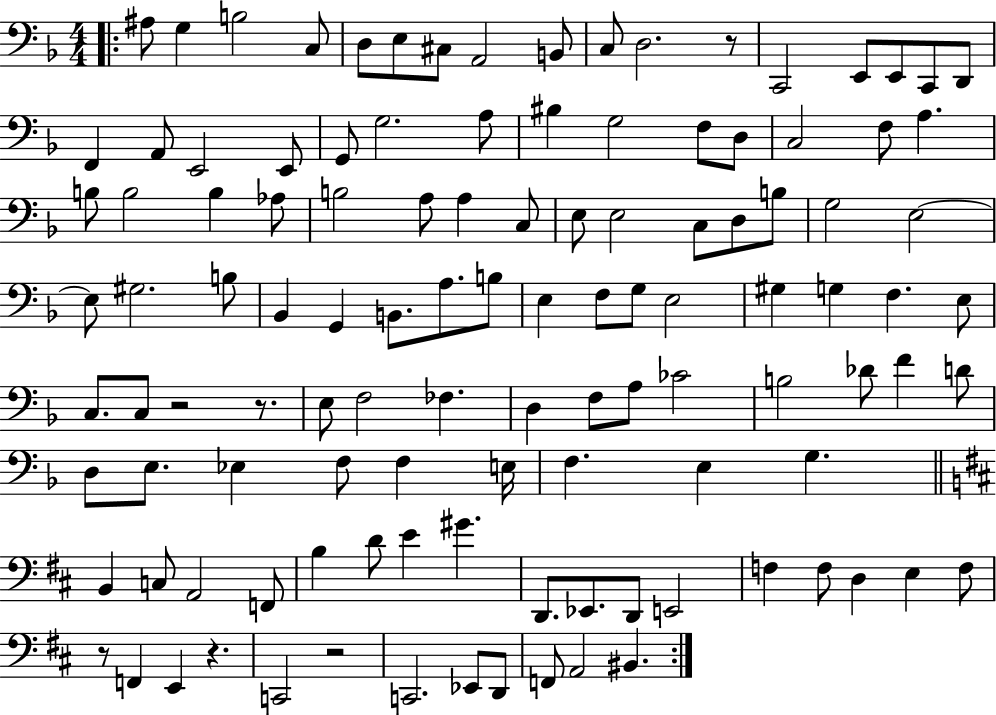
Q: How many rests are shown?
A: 6